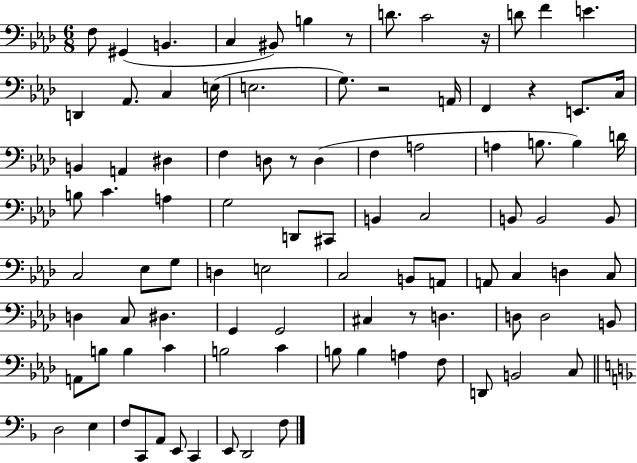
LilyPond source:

{
  \clef bass
  \numericTimeSignature
  \time 6/8
  \key aes \major
  f8 gis,4( b,4. | c4 bis,8) b4 r8 | d'8. c'2 r16 | d'8 f'4 e'4. | \break d,4 aes,8. c4 e16( | e2. | g8.) r2 a,16 | f,4 r4 e,8. c16 | \break b,4 a,4 dis4 | f4 d8 r8 d4( | f4 a2 | a4 b8. b4) d'16 | \break b8 c'4. a4 | g2 d,8 cis,8 | b,4 c2 | b,8 b,2 b,8 | \break c2 ees8 g8 | d4 e2 | c2 b,8 a,8 | a,8 c4 d4 c8 | \break d4 c8 dis4. | g,4 g,2 | cis4 r8 d4. | d8 d2 b,8 | \break a,8 b8 b4 c'4 | b2 c'4 | b8 b4 a4 f8 | d,8 b,2 c8 | \break \bar "||" \break \key d \minor d2 e4 | f8 c,8 a,8 e,8 c,4 | e,8 d,2 f8 | \bar "|."
}